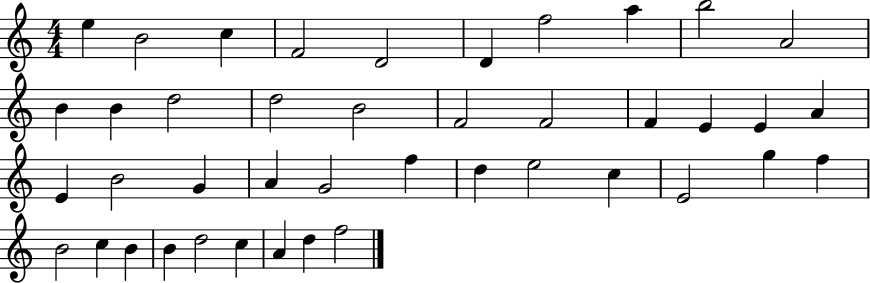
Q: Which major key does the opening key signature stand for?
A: C major